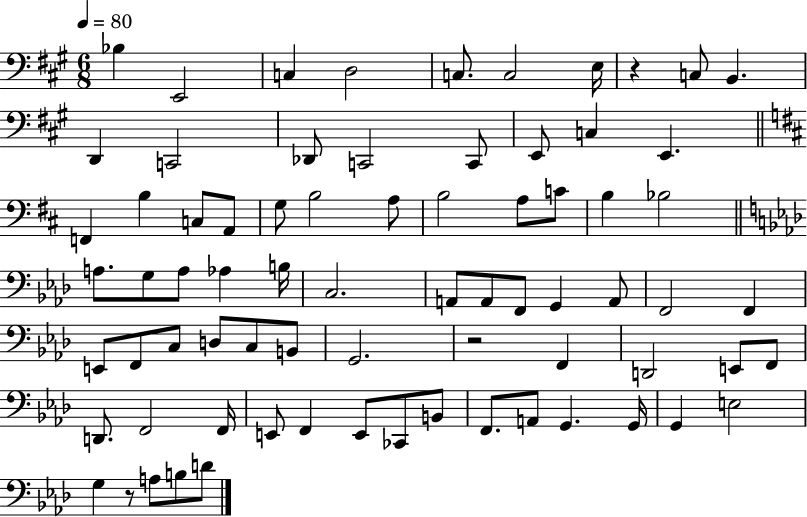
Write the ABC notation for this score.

X:1
T:
M:6/8
L:1/8
Q:1/4=80
K:A clef=bass
_B,2 E,,4 | =C,2 D,4 | =C,3/2 =C,4 E,/2 | z2 =C, B,,3 |
D,,2 =C,,4 | _D,, =C,,4 =C,, | E,, =C,2 E,,3 ||
K:D clef=bass
=F,,2 B,2 =C, A,, | G, B,4 A, | B,4 A, =C | B,2 _B,4 ||
K:Fm clef=bass
=A,3/2 G, =A, _A,2 =B,/2 | C,6 | =A,, =A,, F,, G,,2 =A,, | F,,4 F,,2 |
=E,, F,, C, =D, C, =B,, | G,,6 | z4 F,,2 | =D,,4 =E,, F,, |
=D,,3/2 F,,4 F,,/2 | =E,, F,,2 =E,, _C,, =B,, | F,,3/2 =A,, G,,3 G,,/2 | G,,2 =E,4 |
G,2 z =A, =B, =D |]